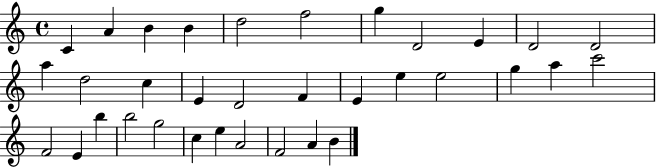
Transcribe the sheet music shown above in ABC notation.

X:1
T:
M:C
L:1/8
K:C
C2 A2 B2 B2 | d4 f4 | g2 D4 E2 | D4 D4 |
a2 d4 c2 | E2 D4 F2 | E2 e2 e4 | g2 a2 c'4 |
F4 E2 b2 | b4 g4 | c2 e2 A4 | F4 A2 B2 |]